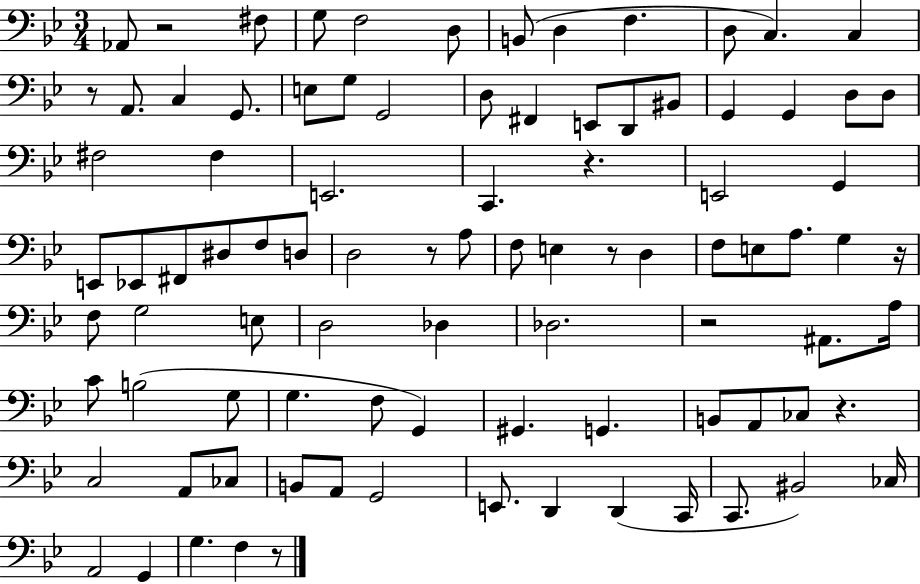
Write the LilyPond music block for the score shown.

{
  \clef bass
  \numericTimeSignature
  \time 3/4
  \key bes \major
  aes,8 r2 fis8 | g8 f2 d8 | b,8( d4 f4. | d8 c4.) c4 | \break r8 a,8. c4 g,8. | e8 g8 g,2 | d8 fis,4 e,8 d,8 bis,8 | g,4 g,4 d8 d8 | \break fis2 fis4 | e,2. | c,4. r4. | e,2 g,4 | \break e,8 ees,8 fis,8 dis8 f8 d8 | d2 r8 a8 | f8 e4 r8 d4 | f8 e8 a8. g4 r16 | \break f8 g2 e8 | d2 des4 | des2. | r2 ais,8. a16 | \break c'8 b2( g8 | g4. f8 g,4) | gis,4. g,4. | b,8 a,8 ces8 r4. | \break c2 a,8 ces8 | b,8 a,8 g,2 | e,8. d,4 d,4( c,16 | c,8. bis,2) ces16 | \break a,2 g,4 | g4. f4 r8 | \bar "|."
}